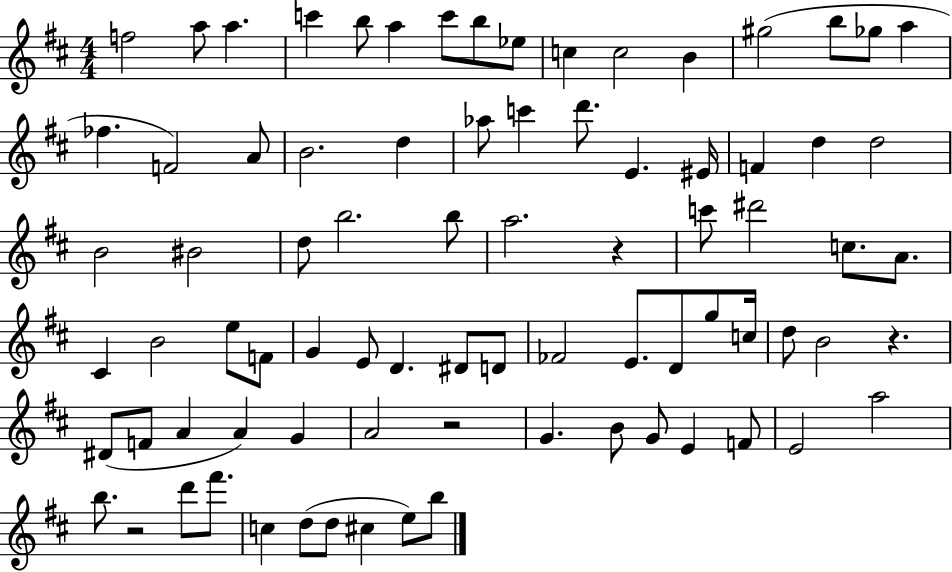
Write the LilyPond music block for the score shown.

{
  \clef treble
  \numericTimeSignature
  \time 4/4
  \key d \major
  f''2 a''8 a''4. | c'''4 b''8 a''4 c'''8 b''8 ees''8 | c''4 c''2 b'4 | gis''2( b''8 ges''8 a''4 | \break fes''4. f'2) a'8 | b'2. d''4 | aes''8 c'''4 d'''8. e'4. eis'16 | f'4 d''4 d''2 | \break b'2 bis'2 | d''8 b''2. b''8 | a''2. r4 | c'''8 dis'''2 c''8. a'8. | \break cis'4 b'2 e''8 f'8 | g'4 e'8 d'4. dis'8 d'8 | fes'2 e'8. d'8 g''8 c''16 | d''8 b'2 r4. | \break dis'8( f'8 a'4 a'4) g'4 | a'2 r2 | g'4. b'8 g'8 e'4 f'8 | e'2 a''2 | \break b''8. r2 d'''8 fis'''8. | c''4 d''8( d''8 cis''4 e''8) b''8 | \bar "|."
}